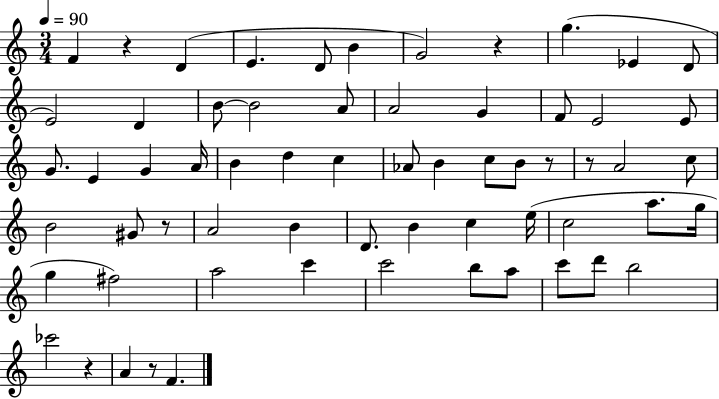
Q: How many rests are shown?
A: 7